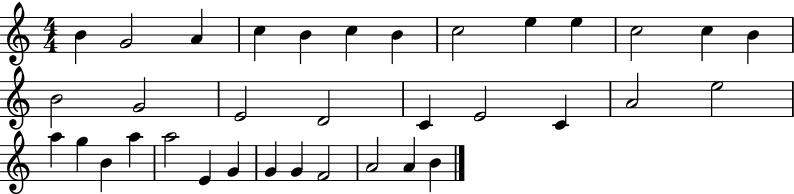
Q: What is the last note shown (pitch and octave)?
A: B4